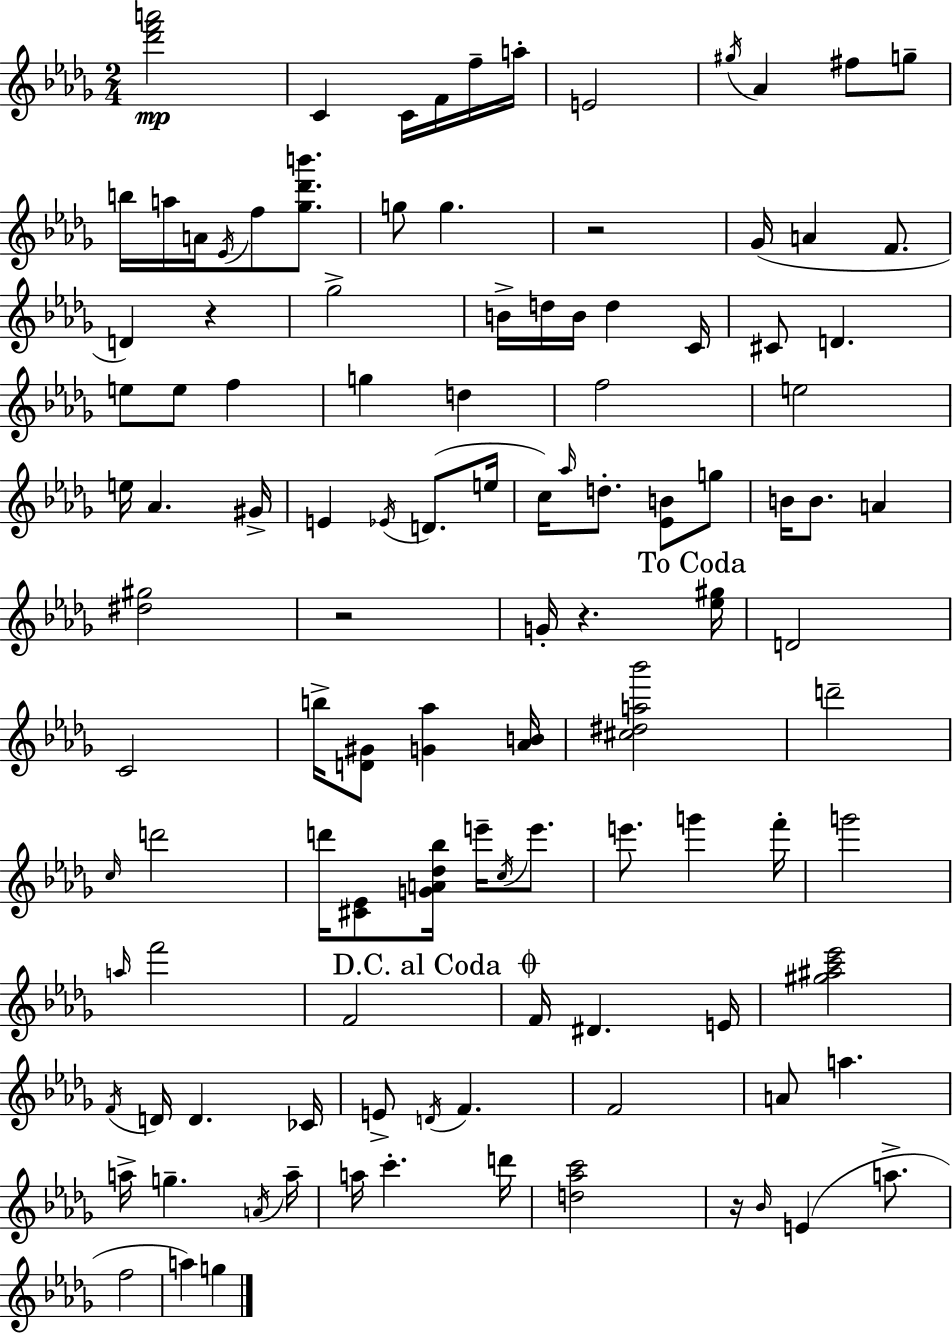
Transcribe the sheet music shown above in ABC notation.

X:1
T:
M:2/4
L:1/8
K:Bbm
!mp![d'f'=a']4 | C2 C/2 F/2 !tenuto!f/2 .=a/2 | =E4 | {/^g/2} A2 ^f !tenuto!=g |
=b/2 =a/2 =A/2 {/E/2} f [gd'=b']3/2 | =g =g3 | z4 | (G/2 =A2 F3/2 |
=D2) z2 | !accent!g4 | !accent!=B/2 =d/2 =B/2 =d2 C/2 | ^C =D3 |
=e =e f2 | =g2 =d2 | f4 | =e4 |
=e/2 A3 !accent!^G/2 | =E2 {/_E/2} (=D3/2 =e/2 | c/2) {a/2} .=d3/2 [E=B] =g | =B/2 =B3/2 =A2 |
[^d^g]4 | z4 | .=G/2 z3 [e^g]/2 "^To Coda"| =D4 |
C4 | !accent!=b/2 [=D^G] [=Ga]2 [A=B]/2 | [^c^d=ab']4 | !tenuto!=d'4 |
{c/2} =d'4 | =d'/2 [^CE] [=G=A_db]/2 !tenuto!=e'/2 {/=c/2} =e'3/2 | =e'3/2 =g'2 .f'/2 | =g'4 |
{=a/2} f'4 | F4 "^D.C. al Coda"| !coda!F/2 ^D3 =E/2 | [^g^ac'e']4 |
{/F/2} =D/2 =D3 _C/2 | !accent!=E {/=D/2} F3 | F4 | =A =a3 |
!accent!=a/2 !tenuto!=g3 {/=A/2} !tenuto!=a/2 | =a/2 .c'3 =d'/2 | [=dac']4 | z/2 {B/2} (=E2 !accent!=a3/2 |
f4 | =a2) =g2 |]